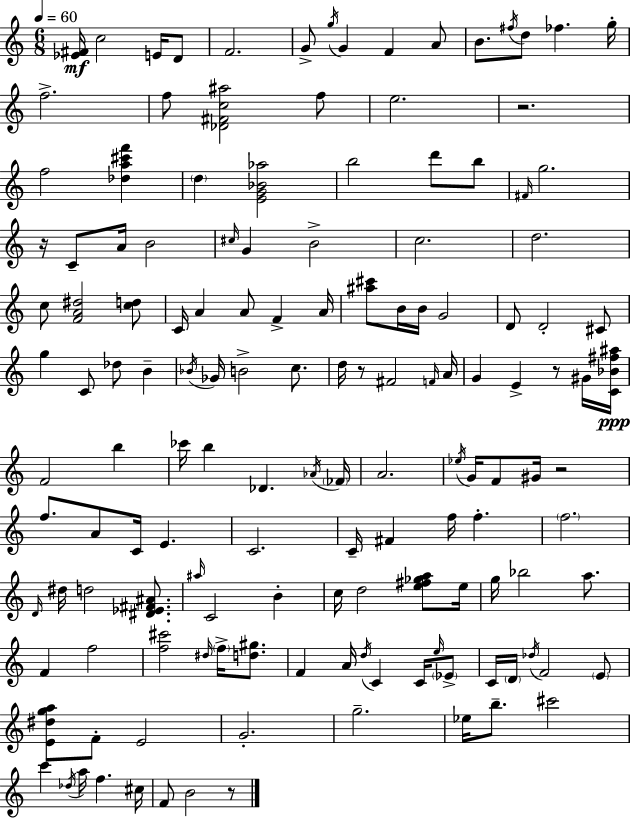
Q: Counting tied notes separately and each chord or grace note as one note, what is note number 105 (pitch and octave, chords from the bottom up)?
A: F4